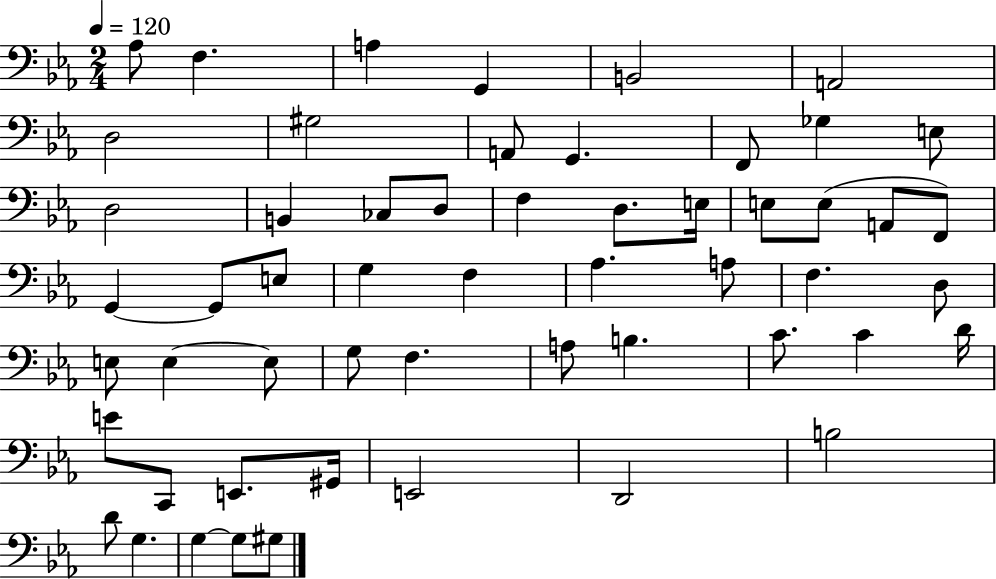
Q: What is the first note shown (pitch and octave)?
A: Ab3